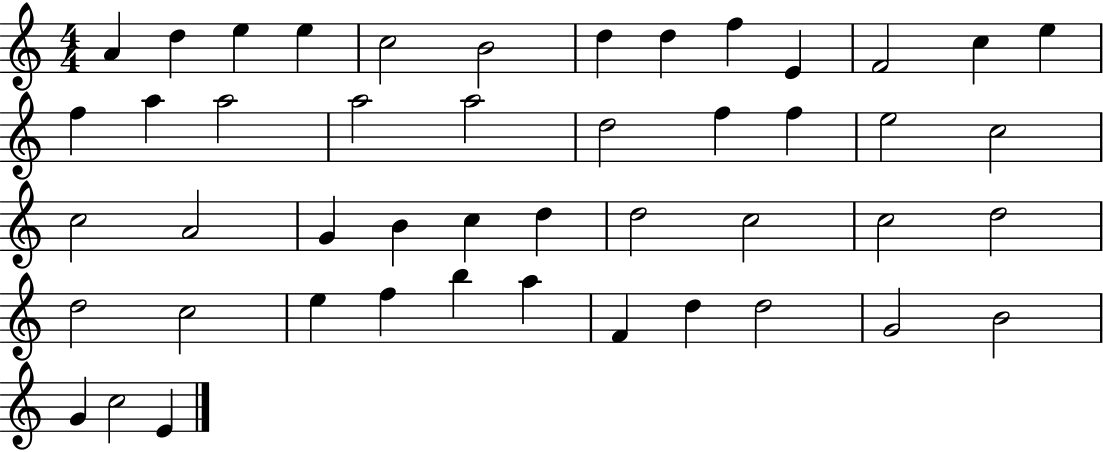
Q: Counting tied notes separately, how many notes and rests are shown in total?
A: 47